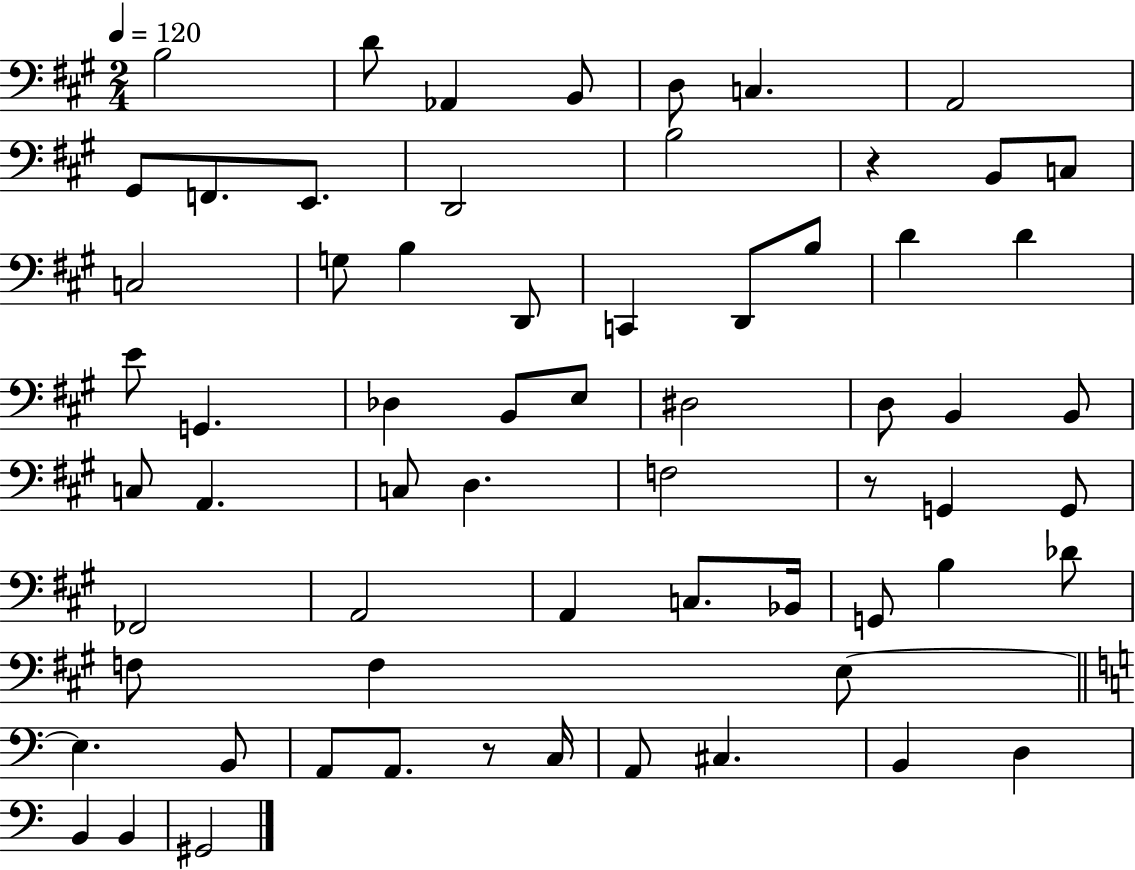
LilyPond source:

{
  \clef bass
  \numericTimeSignature
  \time 2/4
  \key a \major
  \tempo 4 = 120
  b2 | d'8 aes,4 b,8 | d8 c4. | a,2 | \break gis,8 f,8. e,8. | d,2 | b2 | r4 b,8 c8 | \break c2 | g8 b4 d,8 | c,4 d,8 b8 | d'4 d'4 | \break e'8 g,4. | des4 b,8 e8 | dis2 | d8 b,4 b,8 | \break c8 a,4. | c8 d4. | f2 | r8 g,4 g,8 | \break fes,2 | a,2 | a,4 c8. bes,16 | g,8 b4 des'8 | \break f8 f4 e8~ | \bar "||" \break \key c \major e4. b,8 | a,8 a,8. r8 c16 | a,8 cis4. | b,4 d4 | \break b,4 b,4 | gis,2 | \bar "|."
}